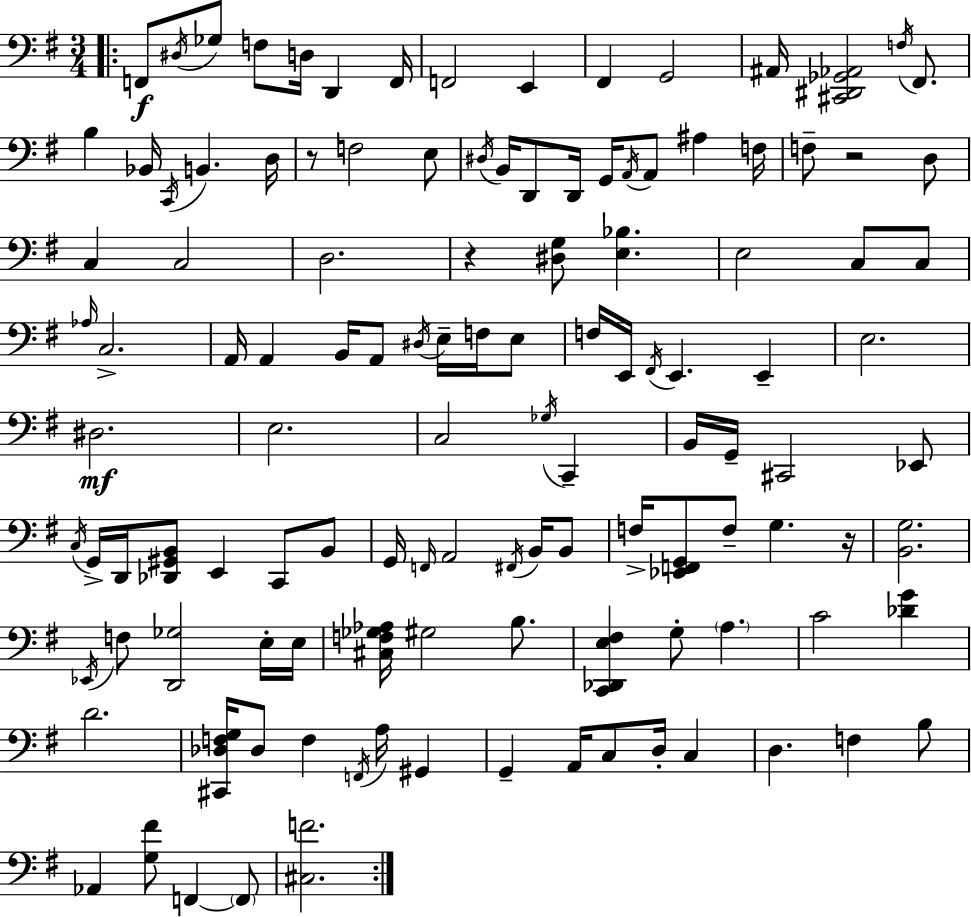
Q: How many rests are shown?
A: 4